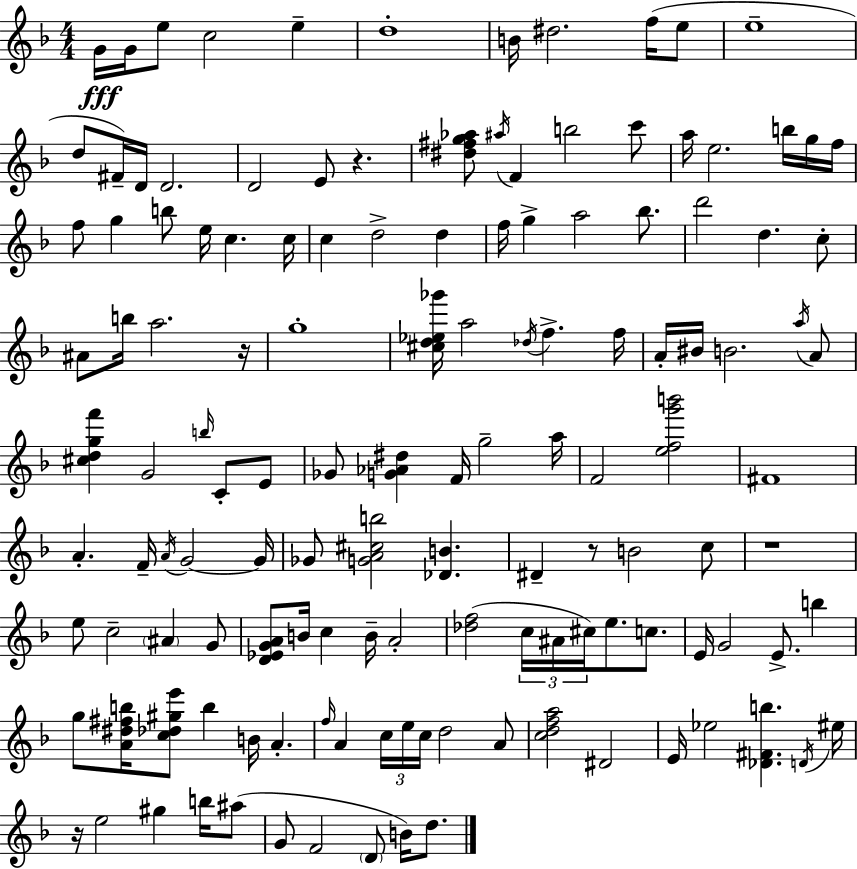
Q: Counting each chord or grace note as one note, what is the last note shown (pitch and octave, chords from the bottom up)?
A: D5